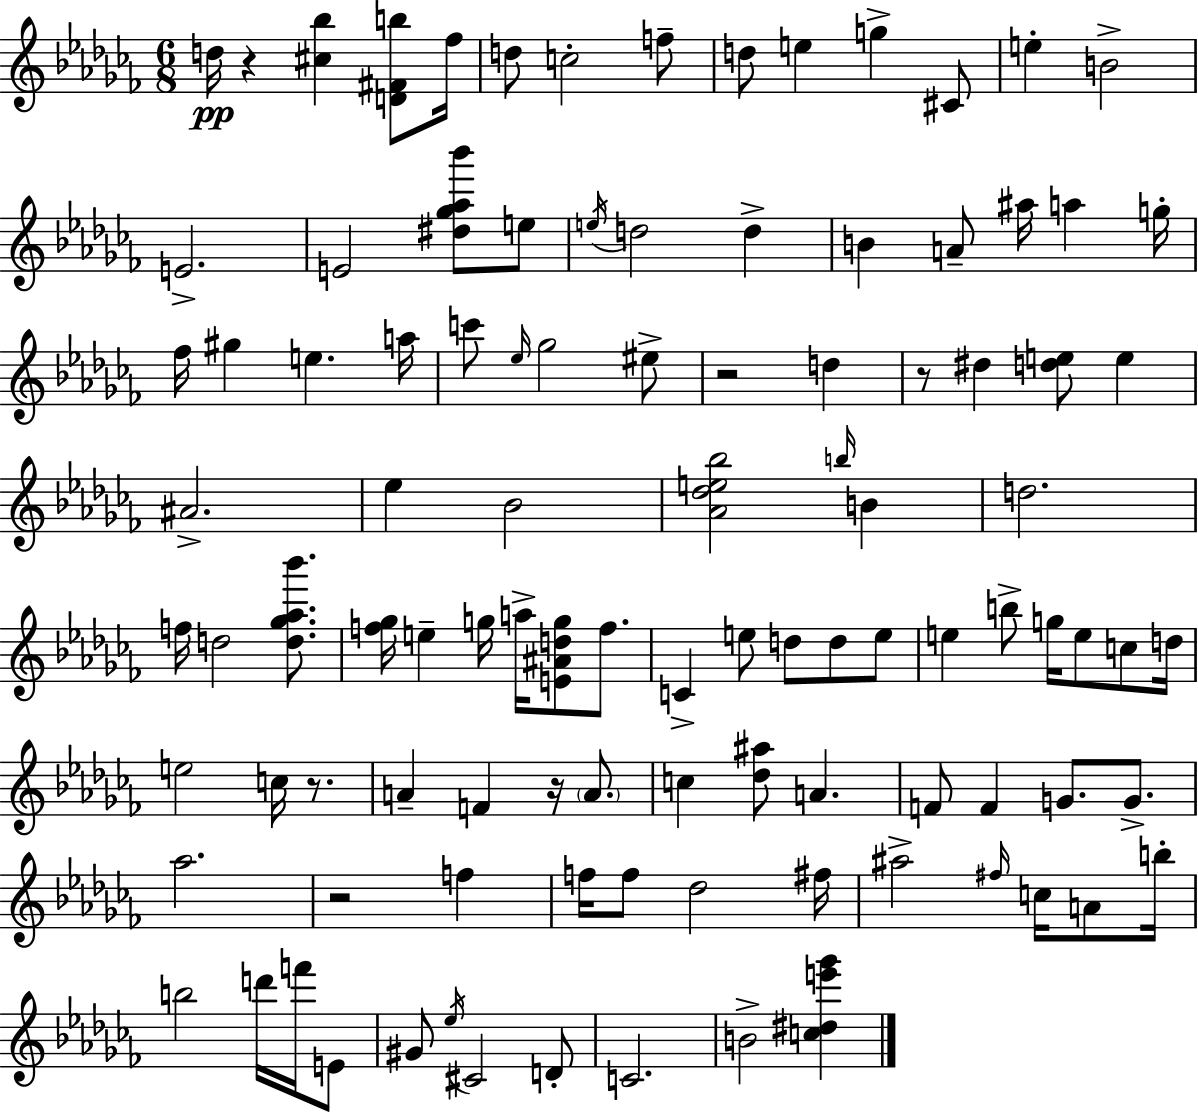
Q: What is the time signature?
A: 6/8